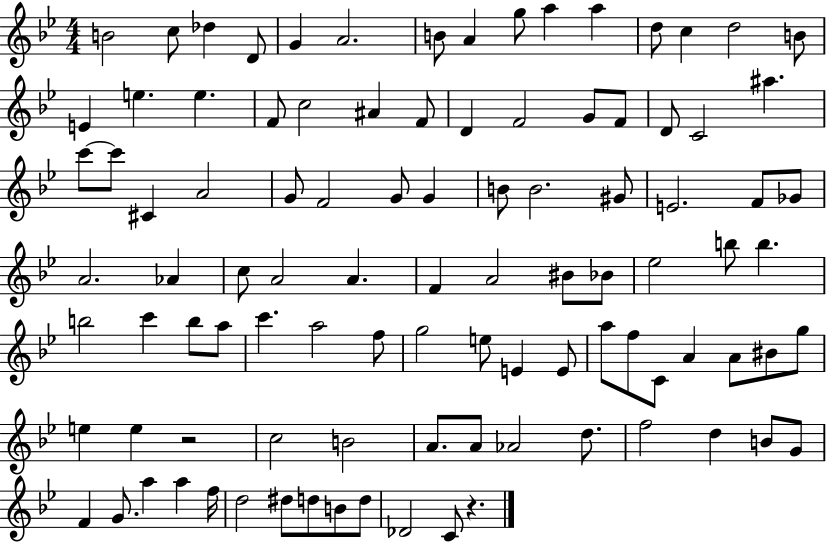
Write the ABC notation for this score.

X:1
T:
M:4/4
L:1/8
K:Bb
=B4 c _d2 =D | G2 A6 | =B A2 g a2 a2 | d c2 d4 =B |
=E2 =e3 =e3 | F c4 ^A2 F | D2 F4 G F | D C4 ^a3 |
c'- c' ^C2 A4 | G F4 G G2 | =B =B6 ^G | =E6 F _G |
A6 _A2 | c A4 A3 | F2 A4 ^B _B | e4 =b =b3 |
=b4 c'2 =b a | c'3 a4 f | g4 =e =E2 =E | a f C A2 A ^B g |
=e2 =e2 z4 | c4 =B4 | A3/2 A _A4 d3/2 | f4 d2 =B G |
F2 G3/2 a2 a2 f/2 | d4 ^d =d =B =d | _D4 C z3 |]